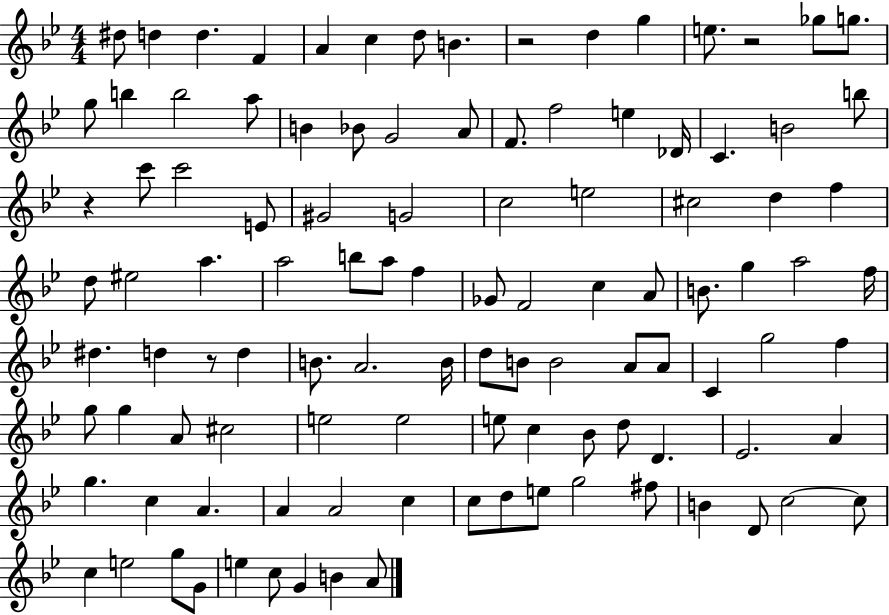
D#5/e D5/q D5/q. F4/q A4/q C5/q D5/e B4/q. R/h D5/q G5/q E5/e. R/h Gb5/e G5/e. G5/e B5/q B5/h A5/e B4/q Bb4/e G4/h A4/e F4/e. F5/h E5/q Db4/s C4/q. B4/h B5/e R/q C6/e C6/h E4/e G#4/h G4/h C5/h E5/h C#5/h D5/q F5/q D5/e E#5/h A5/q. A5/h B5/e A5/e F5/q Gb4/e F4/h C5/q A4/e B4/e. G5/q A5/h F5/s D#5/q. D5/q R/e D5/q B4/e. A4/h. B4/s D5/e B4/e B4/h A4/e A4/e C4/q G5/h F5/q G5/e G5/q A4/e C#5/h E5/h E5/h E5/e C5/q Bb4/e D5/e D4/q. Eb4/h. A4/q G5/q. C5/q A4/q. A4/q A4/h C5/q C5/e D5/e E5/e G5/h F#5/e B4/q D4/e C5/h C5/e C5/q E5/h G5/e G4/e E5/q C5/e G4/q B4/q A4/e